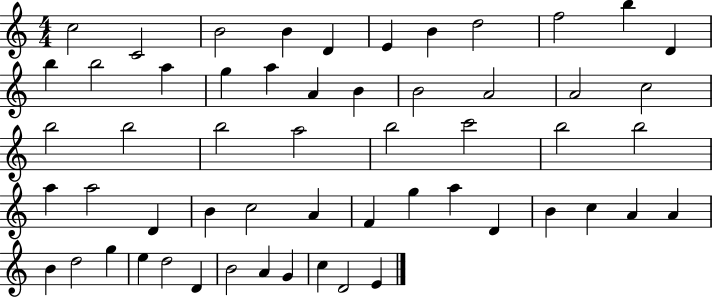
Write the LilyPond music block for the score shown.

{
  \clef treble
  \numericTimeSignature
  \time 4/4
  \key c \major
  c''2 c'2 | b'2 b'4 d'4 | e'4 b'4 d''2 | f''2 b''4 d'4 | \break b''4 b''2 a''4 | g''4 a''4 a'4 b'4 | b'2 a'2 | a'2 c''2 | \break b''2 b''2 | b''2 a''2 | b''2 c'''2 | b''2 b''2 | \break a''4 a''2 d'4 | b'4 c''2 a'4 | f'4 g''4 a''4 d'4 | b'4 c''4 a'4 a'4 | \break b'4 d''2 g''4 | e''4 d''2 d'4 | b'2 a'4 g'4 | c''4 d'2 e'4 | \break \bar "|."
}